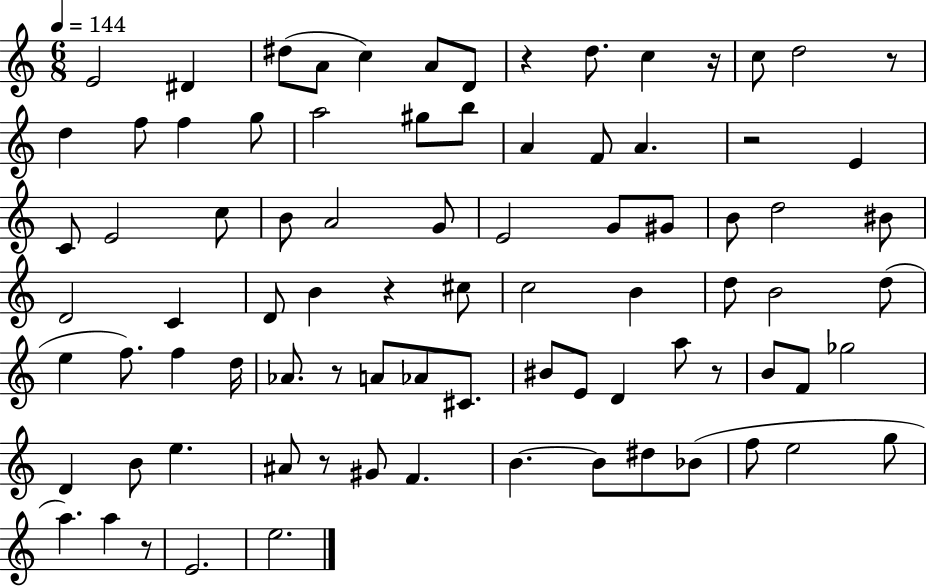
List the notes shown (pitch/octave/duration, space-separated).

E4/h D#4/q D#5/e A4/e C5/q A4/e D4/e R/q D5/e. C5/q R/s C5/e D5/h R/e D5/q F5/e F5/q G5/e A5/h G#5/e B5/e A4/q F4/e A4/q. R/h E4/q C4/e E4/h C5/e B4/e A4/h G4/e E4/h G4/e G#4/e B4/e D5/h B#4/e D4/h C4/q D4/e B4/q R/q C#5/e C5/h B4/q D5/e B4/h D5/e E5/q F5/e. F5/q D5/s Ab4/e. R/e A4/e Ab4/e C#4/e. B#4/e E4/e D4/q A5/e R/e B4/e F4/e Gb5/h D4/q B4/e E5/q. A#4/e R/e G#4/e F4/q. B4/q. B4/e D#5/e Bb4/e F5/e E5/h G5/e A5/q. A5/q R/e E4/h. E5/h.